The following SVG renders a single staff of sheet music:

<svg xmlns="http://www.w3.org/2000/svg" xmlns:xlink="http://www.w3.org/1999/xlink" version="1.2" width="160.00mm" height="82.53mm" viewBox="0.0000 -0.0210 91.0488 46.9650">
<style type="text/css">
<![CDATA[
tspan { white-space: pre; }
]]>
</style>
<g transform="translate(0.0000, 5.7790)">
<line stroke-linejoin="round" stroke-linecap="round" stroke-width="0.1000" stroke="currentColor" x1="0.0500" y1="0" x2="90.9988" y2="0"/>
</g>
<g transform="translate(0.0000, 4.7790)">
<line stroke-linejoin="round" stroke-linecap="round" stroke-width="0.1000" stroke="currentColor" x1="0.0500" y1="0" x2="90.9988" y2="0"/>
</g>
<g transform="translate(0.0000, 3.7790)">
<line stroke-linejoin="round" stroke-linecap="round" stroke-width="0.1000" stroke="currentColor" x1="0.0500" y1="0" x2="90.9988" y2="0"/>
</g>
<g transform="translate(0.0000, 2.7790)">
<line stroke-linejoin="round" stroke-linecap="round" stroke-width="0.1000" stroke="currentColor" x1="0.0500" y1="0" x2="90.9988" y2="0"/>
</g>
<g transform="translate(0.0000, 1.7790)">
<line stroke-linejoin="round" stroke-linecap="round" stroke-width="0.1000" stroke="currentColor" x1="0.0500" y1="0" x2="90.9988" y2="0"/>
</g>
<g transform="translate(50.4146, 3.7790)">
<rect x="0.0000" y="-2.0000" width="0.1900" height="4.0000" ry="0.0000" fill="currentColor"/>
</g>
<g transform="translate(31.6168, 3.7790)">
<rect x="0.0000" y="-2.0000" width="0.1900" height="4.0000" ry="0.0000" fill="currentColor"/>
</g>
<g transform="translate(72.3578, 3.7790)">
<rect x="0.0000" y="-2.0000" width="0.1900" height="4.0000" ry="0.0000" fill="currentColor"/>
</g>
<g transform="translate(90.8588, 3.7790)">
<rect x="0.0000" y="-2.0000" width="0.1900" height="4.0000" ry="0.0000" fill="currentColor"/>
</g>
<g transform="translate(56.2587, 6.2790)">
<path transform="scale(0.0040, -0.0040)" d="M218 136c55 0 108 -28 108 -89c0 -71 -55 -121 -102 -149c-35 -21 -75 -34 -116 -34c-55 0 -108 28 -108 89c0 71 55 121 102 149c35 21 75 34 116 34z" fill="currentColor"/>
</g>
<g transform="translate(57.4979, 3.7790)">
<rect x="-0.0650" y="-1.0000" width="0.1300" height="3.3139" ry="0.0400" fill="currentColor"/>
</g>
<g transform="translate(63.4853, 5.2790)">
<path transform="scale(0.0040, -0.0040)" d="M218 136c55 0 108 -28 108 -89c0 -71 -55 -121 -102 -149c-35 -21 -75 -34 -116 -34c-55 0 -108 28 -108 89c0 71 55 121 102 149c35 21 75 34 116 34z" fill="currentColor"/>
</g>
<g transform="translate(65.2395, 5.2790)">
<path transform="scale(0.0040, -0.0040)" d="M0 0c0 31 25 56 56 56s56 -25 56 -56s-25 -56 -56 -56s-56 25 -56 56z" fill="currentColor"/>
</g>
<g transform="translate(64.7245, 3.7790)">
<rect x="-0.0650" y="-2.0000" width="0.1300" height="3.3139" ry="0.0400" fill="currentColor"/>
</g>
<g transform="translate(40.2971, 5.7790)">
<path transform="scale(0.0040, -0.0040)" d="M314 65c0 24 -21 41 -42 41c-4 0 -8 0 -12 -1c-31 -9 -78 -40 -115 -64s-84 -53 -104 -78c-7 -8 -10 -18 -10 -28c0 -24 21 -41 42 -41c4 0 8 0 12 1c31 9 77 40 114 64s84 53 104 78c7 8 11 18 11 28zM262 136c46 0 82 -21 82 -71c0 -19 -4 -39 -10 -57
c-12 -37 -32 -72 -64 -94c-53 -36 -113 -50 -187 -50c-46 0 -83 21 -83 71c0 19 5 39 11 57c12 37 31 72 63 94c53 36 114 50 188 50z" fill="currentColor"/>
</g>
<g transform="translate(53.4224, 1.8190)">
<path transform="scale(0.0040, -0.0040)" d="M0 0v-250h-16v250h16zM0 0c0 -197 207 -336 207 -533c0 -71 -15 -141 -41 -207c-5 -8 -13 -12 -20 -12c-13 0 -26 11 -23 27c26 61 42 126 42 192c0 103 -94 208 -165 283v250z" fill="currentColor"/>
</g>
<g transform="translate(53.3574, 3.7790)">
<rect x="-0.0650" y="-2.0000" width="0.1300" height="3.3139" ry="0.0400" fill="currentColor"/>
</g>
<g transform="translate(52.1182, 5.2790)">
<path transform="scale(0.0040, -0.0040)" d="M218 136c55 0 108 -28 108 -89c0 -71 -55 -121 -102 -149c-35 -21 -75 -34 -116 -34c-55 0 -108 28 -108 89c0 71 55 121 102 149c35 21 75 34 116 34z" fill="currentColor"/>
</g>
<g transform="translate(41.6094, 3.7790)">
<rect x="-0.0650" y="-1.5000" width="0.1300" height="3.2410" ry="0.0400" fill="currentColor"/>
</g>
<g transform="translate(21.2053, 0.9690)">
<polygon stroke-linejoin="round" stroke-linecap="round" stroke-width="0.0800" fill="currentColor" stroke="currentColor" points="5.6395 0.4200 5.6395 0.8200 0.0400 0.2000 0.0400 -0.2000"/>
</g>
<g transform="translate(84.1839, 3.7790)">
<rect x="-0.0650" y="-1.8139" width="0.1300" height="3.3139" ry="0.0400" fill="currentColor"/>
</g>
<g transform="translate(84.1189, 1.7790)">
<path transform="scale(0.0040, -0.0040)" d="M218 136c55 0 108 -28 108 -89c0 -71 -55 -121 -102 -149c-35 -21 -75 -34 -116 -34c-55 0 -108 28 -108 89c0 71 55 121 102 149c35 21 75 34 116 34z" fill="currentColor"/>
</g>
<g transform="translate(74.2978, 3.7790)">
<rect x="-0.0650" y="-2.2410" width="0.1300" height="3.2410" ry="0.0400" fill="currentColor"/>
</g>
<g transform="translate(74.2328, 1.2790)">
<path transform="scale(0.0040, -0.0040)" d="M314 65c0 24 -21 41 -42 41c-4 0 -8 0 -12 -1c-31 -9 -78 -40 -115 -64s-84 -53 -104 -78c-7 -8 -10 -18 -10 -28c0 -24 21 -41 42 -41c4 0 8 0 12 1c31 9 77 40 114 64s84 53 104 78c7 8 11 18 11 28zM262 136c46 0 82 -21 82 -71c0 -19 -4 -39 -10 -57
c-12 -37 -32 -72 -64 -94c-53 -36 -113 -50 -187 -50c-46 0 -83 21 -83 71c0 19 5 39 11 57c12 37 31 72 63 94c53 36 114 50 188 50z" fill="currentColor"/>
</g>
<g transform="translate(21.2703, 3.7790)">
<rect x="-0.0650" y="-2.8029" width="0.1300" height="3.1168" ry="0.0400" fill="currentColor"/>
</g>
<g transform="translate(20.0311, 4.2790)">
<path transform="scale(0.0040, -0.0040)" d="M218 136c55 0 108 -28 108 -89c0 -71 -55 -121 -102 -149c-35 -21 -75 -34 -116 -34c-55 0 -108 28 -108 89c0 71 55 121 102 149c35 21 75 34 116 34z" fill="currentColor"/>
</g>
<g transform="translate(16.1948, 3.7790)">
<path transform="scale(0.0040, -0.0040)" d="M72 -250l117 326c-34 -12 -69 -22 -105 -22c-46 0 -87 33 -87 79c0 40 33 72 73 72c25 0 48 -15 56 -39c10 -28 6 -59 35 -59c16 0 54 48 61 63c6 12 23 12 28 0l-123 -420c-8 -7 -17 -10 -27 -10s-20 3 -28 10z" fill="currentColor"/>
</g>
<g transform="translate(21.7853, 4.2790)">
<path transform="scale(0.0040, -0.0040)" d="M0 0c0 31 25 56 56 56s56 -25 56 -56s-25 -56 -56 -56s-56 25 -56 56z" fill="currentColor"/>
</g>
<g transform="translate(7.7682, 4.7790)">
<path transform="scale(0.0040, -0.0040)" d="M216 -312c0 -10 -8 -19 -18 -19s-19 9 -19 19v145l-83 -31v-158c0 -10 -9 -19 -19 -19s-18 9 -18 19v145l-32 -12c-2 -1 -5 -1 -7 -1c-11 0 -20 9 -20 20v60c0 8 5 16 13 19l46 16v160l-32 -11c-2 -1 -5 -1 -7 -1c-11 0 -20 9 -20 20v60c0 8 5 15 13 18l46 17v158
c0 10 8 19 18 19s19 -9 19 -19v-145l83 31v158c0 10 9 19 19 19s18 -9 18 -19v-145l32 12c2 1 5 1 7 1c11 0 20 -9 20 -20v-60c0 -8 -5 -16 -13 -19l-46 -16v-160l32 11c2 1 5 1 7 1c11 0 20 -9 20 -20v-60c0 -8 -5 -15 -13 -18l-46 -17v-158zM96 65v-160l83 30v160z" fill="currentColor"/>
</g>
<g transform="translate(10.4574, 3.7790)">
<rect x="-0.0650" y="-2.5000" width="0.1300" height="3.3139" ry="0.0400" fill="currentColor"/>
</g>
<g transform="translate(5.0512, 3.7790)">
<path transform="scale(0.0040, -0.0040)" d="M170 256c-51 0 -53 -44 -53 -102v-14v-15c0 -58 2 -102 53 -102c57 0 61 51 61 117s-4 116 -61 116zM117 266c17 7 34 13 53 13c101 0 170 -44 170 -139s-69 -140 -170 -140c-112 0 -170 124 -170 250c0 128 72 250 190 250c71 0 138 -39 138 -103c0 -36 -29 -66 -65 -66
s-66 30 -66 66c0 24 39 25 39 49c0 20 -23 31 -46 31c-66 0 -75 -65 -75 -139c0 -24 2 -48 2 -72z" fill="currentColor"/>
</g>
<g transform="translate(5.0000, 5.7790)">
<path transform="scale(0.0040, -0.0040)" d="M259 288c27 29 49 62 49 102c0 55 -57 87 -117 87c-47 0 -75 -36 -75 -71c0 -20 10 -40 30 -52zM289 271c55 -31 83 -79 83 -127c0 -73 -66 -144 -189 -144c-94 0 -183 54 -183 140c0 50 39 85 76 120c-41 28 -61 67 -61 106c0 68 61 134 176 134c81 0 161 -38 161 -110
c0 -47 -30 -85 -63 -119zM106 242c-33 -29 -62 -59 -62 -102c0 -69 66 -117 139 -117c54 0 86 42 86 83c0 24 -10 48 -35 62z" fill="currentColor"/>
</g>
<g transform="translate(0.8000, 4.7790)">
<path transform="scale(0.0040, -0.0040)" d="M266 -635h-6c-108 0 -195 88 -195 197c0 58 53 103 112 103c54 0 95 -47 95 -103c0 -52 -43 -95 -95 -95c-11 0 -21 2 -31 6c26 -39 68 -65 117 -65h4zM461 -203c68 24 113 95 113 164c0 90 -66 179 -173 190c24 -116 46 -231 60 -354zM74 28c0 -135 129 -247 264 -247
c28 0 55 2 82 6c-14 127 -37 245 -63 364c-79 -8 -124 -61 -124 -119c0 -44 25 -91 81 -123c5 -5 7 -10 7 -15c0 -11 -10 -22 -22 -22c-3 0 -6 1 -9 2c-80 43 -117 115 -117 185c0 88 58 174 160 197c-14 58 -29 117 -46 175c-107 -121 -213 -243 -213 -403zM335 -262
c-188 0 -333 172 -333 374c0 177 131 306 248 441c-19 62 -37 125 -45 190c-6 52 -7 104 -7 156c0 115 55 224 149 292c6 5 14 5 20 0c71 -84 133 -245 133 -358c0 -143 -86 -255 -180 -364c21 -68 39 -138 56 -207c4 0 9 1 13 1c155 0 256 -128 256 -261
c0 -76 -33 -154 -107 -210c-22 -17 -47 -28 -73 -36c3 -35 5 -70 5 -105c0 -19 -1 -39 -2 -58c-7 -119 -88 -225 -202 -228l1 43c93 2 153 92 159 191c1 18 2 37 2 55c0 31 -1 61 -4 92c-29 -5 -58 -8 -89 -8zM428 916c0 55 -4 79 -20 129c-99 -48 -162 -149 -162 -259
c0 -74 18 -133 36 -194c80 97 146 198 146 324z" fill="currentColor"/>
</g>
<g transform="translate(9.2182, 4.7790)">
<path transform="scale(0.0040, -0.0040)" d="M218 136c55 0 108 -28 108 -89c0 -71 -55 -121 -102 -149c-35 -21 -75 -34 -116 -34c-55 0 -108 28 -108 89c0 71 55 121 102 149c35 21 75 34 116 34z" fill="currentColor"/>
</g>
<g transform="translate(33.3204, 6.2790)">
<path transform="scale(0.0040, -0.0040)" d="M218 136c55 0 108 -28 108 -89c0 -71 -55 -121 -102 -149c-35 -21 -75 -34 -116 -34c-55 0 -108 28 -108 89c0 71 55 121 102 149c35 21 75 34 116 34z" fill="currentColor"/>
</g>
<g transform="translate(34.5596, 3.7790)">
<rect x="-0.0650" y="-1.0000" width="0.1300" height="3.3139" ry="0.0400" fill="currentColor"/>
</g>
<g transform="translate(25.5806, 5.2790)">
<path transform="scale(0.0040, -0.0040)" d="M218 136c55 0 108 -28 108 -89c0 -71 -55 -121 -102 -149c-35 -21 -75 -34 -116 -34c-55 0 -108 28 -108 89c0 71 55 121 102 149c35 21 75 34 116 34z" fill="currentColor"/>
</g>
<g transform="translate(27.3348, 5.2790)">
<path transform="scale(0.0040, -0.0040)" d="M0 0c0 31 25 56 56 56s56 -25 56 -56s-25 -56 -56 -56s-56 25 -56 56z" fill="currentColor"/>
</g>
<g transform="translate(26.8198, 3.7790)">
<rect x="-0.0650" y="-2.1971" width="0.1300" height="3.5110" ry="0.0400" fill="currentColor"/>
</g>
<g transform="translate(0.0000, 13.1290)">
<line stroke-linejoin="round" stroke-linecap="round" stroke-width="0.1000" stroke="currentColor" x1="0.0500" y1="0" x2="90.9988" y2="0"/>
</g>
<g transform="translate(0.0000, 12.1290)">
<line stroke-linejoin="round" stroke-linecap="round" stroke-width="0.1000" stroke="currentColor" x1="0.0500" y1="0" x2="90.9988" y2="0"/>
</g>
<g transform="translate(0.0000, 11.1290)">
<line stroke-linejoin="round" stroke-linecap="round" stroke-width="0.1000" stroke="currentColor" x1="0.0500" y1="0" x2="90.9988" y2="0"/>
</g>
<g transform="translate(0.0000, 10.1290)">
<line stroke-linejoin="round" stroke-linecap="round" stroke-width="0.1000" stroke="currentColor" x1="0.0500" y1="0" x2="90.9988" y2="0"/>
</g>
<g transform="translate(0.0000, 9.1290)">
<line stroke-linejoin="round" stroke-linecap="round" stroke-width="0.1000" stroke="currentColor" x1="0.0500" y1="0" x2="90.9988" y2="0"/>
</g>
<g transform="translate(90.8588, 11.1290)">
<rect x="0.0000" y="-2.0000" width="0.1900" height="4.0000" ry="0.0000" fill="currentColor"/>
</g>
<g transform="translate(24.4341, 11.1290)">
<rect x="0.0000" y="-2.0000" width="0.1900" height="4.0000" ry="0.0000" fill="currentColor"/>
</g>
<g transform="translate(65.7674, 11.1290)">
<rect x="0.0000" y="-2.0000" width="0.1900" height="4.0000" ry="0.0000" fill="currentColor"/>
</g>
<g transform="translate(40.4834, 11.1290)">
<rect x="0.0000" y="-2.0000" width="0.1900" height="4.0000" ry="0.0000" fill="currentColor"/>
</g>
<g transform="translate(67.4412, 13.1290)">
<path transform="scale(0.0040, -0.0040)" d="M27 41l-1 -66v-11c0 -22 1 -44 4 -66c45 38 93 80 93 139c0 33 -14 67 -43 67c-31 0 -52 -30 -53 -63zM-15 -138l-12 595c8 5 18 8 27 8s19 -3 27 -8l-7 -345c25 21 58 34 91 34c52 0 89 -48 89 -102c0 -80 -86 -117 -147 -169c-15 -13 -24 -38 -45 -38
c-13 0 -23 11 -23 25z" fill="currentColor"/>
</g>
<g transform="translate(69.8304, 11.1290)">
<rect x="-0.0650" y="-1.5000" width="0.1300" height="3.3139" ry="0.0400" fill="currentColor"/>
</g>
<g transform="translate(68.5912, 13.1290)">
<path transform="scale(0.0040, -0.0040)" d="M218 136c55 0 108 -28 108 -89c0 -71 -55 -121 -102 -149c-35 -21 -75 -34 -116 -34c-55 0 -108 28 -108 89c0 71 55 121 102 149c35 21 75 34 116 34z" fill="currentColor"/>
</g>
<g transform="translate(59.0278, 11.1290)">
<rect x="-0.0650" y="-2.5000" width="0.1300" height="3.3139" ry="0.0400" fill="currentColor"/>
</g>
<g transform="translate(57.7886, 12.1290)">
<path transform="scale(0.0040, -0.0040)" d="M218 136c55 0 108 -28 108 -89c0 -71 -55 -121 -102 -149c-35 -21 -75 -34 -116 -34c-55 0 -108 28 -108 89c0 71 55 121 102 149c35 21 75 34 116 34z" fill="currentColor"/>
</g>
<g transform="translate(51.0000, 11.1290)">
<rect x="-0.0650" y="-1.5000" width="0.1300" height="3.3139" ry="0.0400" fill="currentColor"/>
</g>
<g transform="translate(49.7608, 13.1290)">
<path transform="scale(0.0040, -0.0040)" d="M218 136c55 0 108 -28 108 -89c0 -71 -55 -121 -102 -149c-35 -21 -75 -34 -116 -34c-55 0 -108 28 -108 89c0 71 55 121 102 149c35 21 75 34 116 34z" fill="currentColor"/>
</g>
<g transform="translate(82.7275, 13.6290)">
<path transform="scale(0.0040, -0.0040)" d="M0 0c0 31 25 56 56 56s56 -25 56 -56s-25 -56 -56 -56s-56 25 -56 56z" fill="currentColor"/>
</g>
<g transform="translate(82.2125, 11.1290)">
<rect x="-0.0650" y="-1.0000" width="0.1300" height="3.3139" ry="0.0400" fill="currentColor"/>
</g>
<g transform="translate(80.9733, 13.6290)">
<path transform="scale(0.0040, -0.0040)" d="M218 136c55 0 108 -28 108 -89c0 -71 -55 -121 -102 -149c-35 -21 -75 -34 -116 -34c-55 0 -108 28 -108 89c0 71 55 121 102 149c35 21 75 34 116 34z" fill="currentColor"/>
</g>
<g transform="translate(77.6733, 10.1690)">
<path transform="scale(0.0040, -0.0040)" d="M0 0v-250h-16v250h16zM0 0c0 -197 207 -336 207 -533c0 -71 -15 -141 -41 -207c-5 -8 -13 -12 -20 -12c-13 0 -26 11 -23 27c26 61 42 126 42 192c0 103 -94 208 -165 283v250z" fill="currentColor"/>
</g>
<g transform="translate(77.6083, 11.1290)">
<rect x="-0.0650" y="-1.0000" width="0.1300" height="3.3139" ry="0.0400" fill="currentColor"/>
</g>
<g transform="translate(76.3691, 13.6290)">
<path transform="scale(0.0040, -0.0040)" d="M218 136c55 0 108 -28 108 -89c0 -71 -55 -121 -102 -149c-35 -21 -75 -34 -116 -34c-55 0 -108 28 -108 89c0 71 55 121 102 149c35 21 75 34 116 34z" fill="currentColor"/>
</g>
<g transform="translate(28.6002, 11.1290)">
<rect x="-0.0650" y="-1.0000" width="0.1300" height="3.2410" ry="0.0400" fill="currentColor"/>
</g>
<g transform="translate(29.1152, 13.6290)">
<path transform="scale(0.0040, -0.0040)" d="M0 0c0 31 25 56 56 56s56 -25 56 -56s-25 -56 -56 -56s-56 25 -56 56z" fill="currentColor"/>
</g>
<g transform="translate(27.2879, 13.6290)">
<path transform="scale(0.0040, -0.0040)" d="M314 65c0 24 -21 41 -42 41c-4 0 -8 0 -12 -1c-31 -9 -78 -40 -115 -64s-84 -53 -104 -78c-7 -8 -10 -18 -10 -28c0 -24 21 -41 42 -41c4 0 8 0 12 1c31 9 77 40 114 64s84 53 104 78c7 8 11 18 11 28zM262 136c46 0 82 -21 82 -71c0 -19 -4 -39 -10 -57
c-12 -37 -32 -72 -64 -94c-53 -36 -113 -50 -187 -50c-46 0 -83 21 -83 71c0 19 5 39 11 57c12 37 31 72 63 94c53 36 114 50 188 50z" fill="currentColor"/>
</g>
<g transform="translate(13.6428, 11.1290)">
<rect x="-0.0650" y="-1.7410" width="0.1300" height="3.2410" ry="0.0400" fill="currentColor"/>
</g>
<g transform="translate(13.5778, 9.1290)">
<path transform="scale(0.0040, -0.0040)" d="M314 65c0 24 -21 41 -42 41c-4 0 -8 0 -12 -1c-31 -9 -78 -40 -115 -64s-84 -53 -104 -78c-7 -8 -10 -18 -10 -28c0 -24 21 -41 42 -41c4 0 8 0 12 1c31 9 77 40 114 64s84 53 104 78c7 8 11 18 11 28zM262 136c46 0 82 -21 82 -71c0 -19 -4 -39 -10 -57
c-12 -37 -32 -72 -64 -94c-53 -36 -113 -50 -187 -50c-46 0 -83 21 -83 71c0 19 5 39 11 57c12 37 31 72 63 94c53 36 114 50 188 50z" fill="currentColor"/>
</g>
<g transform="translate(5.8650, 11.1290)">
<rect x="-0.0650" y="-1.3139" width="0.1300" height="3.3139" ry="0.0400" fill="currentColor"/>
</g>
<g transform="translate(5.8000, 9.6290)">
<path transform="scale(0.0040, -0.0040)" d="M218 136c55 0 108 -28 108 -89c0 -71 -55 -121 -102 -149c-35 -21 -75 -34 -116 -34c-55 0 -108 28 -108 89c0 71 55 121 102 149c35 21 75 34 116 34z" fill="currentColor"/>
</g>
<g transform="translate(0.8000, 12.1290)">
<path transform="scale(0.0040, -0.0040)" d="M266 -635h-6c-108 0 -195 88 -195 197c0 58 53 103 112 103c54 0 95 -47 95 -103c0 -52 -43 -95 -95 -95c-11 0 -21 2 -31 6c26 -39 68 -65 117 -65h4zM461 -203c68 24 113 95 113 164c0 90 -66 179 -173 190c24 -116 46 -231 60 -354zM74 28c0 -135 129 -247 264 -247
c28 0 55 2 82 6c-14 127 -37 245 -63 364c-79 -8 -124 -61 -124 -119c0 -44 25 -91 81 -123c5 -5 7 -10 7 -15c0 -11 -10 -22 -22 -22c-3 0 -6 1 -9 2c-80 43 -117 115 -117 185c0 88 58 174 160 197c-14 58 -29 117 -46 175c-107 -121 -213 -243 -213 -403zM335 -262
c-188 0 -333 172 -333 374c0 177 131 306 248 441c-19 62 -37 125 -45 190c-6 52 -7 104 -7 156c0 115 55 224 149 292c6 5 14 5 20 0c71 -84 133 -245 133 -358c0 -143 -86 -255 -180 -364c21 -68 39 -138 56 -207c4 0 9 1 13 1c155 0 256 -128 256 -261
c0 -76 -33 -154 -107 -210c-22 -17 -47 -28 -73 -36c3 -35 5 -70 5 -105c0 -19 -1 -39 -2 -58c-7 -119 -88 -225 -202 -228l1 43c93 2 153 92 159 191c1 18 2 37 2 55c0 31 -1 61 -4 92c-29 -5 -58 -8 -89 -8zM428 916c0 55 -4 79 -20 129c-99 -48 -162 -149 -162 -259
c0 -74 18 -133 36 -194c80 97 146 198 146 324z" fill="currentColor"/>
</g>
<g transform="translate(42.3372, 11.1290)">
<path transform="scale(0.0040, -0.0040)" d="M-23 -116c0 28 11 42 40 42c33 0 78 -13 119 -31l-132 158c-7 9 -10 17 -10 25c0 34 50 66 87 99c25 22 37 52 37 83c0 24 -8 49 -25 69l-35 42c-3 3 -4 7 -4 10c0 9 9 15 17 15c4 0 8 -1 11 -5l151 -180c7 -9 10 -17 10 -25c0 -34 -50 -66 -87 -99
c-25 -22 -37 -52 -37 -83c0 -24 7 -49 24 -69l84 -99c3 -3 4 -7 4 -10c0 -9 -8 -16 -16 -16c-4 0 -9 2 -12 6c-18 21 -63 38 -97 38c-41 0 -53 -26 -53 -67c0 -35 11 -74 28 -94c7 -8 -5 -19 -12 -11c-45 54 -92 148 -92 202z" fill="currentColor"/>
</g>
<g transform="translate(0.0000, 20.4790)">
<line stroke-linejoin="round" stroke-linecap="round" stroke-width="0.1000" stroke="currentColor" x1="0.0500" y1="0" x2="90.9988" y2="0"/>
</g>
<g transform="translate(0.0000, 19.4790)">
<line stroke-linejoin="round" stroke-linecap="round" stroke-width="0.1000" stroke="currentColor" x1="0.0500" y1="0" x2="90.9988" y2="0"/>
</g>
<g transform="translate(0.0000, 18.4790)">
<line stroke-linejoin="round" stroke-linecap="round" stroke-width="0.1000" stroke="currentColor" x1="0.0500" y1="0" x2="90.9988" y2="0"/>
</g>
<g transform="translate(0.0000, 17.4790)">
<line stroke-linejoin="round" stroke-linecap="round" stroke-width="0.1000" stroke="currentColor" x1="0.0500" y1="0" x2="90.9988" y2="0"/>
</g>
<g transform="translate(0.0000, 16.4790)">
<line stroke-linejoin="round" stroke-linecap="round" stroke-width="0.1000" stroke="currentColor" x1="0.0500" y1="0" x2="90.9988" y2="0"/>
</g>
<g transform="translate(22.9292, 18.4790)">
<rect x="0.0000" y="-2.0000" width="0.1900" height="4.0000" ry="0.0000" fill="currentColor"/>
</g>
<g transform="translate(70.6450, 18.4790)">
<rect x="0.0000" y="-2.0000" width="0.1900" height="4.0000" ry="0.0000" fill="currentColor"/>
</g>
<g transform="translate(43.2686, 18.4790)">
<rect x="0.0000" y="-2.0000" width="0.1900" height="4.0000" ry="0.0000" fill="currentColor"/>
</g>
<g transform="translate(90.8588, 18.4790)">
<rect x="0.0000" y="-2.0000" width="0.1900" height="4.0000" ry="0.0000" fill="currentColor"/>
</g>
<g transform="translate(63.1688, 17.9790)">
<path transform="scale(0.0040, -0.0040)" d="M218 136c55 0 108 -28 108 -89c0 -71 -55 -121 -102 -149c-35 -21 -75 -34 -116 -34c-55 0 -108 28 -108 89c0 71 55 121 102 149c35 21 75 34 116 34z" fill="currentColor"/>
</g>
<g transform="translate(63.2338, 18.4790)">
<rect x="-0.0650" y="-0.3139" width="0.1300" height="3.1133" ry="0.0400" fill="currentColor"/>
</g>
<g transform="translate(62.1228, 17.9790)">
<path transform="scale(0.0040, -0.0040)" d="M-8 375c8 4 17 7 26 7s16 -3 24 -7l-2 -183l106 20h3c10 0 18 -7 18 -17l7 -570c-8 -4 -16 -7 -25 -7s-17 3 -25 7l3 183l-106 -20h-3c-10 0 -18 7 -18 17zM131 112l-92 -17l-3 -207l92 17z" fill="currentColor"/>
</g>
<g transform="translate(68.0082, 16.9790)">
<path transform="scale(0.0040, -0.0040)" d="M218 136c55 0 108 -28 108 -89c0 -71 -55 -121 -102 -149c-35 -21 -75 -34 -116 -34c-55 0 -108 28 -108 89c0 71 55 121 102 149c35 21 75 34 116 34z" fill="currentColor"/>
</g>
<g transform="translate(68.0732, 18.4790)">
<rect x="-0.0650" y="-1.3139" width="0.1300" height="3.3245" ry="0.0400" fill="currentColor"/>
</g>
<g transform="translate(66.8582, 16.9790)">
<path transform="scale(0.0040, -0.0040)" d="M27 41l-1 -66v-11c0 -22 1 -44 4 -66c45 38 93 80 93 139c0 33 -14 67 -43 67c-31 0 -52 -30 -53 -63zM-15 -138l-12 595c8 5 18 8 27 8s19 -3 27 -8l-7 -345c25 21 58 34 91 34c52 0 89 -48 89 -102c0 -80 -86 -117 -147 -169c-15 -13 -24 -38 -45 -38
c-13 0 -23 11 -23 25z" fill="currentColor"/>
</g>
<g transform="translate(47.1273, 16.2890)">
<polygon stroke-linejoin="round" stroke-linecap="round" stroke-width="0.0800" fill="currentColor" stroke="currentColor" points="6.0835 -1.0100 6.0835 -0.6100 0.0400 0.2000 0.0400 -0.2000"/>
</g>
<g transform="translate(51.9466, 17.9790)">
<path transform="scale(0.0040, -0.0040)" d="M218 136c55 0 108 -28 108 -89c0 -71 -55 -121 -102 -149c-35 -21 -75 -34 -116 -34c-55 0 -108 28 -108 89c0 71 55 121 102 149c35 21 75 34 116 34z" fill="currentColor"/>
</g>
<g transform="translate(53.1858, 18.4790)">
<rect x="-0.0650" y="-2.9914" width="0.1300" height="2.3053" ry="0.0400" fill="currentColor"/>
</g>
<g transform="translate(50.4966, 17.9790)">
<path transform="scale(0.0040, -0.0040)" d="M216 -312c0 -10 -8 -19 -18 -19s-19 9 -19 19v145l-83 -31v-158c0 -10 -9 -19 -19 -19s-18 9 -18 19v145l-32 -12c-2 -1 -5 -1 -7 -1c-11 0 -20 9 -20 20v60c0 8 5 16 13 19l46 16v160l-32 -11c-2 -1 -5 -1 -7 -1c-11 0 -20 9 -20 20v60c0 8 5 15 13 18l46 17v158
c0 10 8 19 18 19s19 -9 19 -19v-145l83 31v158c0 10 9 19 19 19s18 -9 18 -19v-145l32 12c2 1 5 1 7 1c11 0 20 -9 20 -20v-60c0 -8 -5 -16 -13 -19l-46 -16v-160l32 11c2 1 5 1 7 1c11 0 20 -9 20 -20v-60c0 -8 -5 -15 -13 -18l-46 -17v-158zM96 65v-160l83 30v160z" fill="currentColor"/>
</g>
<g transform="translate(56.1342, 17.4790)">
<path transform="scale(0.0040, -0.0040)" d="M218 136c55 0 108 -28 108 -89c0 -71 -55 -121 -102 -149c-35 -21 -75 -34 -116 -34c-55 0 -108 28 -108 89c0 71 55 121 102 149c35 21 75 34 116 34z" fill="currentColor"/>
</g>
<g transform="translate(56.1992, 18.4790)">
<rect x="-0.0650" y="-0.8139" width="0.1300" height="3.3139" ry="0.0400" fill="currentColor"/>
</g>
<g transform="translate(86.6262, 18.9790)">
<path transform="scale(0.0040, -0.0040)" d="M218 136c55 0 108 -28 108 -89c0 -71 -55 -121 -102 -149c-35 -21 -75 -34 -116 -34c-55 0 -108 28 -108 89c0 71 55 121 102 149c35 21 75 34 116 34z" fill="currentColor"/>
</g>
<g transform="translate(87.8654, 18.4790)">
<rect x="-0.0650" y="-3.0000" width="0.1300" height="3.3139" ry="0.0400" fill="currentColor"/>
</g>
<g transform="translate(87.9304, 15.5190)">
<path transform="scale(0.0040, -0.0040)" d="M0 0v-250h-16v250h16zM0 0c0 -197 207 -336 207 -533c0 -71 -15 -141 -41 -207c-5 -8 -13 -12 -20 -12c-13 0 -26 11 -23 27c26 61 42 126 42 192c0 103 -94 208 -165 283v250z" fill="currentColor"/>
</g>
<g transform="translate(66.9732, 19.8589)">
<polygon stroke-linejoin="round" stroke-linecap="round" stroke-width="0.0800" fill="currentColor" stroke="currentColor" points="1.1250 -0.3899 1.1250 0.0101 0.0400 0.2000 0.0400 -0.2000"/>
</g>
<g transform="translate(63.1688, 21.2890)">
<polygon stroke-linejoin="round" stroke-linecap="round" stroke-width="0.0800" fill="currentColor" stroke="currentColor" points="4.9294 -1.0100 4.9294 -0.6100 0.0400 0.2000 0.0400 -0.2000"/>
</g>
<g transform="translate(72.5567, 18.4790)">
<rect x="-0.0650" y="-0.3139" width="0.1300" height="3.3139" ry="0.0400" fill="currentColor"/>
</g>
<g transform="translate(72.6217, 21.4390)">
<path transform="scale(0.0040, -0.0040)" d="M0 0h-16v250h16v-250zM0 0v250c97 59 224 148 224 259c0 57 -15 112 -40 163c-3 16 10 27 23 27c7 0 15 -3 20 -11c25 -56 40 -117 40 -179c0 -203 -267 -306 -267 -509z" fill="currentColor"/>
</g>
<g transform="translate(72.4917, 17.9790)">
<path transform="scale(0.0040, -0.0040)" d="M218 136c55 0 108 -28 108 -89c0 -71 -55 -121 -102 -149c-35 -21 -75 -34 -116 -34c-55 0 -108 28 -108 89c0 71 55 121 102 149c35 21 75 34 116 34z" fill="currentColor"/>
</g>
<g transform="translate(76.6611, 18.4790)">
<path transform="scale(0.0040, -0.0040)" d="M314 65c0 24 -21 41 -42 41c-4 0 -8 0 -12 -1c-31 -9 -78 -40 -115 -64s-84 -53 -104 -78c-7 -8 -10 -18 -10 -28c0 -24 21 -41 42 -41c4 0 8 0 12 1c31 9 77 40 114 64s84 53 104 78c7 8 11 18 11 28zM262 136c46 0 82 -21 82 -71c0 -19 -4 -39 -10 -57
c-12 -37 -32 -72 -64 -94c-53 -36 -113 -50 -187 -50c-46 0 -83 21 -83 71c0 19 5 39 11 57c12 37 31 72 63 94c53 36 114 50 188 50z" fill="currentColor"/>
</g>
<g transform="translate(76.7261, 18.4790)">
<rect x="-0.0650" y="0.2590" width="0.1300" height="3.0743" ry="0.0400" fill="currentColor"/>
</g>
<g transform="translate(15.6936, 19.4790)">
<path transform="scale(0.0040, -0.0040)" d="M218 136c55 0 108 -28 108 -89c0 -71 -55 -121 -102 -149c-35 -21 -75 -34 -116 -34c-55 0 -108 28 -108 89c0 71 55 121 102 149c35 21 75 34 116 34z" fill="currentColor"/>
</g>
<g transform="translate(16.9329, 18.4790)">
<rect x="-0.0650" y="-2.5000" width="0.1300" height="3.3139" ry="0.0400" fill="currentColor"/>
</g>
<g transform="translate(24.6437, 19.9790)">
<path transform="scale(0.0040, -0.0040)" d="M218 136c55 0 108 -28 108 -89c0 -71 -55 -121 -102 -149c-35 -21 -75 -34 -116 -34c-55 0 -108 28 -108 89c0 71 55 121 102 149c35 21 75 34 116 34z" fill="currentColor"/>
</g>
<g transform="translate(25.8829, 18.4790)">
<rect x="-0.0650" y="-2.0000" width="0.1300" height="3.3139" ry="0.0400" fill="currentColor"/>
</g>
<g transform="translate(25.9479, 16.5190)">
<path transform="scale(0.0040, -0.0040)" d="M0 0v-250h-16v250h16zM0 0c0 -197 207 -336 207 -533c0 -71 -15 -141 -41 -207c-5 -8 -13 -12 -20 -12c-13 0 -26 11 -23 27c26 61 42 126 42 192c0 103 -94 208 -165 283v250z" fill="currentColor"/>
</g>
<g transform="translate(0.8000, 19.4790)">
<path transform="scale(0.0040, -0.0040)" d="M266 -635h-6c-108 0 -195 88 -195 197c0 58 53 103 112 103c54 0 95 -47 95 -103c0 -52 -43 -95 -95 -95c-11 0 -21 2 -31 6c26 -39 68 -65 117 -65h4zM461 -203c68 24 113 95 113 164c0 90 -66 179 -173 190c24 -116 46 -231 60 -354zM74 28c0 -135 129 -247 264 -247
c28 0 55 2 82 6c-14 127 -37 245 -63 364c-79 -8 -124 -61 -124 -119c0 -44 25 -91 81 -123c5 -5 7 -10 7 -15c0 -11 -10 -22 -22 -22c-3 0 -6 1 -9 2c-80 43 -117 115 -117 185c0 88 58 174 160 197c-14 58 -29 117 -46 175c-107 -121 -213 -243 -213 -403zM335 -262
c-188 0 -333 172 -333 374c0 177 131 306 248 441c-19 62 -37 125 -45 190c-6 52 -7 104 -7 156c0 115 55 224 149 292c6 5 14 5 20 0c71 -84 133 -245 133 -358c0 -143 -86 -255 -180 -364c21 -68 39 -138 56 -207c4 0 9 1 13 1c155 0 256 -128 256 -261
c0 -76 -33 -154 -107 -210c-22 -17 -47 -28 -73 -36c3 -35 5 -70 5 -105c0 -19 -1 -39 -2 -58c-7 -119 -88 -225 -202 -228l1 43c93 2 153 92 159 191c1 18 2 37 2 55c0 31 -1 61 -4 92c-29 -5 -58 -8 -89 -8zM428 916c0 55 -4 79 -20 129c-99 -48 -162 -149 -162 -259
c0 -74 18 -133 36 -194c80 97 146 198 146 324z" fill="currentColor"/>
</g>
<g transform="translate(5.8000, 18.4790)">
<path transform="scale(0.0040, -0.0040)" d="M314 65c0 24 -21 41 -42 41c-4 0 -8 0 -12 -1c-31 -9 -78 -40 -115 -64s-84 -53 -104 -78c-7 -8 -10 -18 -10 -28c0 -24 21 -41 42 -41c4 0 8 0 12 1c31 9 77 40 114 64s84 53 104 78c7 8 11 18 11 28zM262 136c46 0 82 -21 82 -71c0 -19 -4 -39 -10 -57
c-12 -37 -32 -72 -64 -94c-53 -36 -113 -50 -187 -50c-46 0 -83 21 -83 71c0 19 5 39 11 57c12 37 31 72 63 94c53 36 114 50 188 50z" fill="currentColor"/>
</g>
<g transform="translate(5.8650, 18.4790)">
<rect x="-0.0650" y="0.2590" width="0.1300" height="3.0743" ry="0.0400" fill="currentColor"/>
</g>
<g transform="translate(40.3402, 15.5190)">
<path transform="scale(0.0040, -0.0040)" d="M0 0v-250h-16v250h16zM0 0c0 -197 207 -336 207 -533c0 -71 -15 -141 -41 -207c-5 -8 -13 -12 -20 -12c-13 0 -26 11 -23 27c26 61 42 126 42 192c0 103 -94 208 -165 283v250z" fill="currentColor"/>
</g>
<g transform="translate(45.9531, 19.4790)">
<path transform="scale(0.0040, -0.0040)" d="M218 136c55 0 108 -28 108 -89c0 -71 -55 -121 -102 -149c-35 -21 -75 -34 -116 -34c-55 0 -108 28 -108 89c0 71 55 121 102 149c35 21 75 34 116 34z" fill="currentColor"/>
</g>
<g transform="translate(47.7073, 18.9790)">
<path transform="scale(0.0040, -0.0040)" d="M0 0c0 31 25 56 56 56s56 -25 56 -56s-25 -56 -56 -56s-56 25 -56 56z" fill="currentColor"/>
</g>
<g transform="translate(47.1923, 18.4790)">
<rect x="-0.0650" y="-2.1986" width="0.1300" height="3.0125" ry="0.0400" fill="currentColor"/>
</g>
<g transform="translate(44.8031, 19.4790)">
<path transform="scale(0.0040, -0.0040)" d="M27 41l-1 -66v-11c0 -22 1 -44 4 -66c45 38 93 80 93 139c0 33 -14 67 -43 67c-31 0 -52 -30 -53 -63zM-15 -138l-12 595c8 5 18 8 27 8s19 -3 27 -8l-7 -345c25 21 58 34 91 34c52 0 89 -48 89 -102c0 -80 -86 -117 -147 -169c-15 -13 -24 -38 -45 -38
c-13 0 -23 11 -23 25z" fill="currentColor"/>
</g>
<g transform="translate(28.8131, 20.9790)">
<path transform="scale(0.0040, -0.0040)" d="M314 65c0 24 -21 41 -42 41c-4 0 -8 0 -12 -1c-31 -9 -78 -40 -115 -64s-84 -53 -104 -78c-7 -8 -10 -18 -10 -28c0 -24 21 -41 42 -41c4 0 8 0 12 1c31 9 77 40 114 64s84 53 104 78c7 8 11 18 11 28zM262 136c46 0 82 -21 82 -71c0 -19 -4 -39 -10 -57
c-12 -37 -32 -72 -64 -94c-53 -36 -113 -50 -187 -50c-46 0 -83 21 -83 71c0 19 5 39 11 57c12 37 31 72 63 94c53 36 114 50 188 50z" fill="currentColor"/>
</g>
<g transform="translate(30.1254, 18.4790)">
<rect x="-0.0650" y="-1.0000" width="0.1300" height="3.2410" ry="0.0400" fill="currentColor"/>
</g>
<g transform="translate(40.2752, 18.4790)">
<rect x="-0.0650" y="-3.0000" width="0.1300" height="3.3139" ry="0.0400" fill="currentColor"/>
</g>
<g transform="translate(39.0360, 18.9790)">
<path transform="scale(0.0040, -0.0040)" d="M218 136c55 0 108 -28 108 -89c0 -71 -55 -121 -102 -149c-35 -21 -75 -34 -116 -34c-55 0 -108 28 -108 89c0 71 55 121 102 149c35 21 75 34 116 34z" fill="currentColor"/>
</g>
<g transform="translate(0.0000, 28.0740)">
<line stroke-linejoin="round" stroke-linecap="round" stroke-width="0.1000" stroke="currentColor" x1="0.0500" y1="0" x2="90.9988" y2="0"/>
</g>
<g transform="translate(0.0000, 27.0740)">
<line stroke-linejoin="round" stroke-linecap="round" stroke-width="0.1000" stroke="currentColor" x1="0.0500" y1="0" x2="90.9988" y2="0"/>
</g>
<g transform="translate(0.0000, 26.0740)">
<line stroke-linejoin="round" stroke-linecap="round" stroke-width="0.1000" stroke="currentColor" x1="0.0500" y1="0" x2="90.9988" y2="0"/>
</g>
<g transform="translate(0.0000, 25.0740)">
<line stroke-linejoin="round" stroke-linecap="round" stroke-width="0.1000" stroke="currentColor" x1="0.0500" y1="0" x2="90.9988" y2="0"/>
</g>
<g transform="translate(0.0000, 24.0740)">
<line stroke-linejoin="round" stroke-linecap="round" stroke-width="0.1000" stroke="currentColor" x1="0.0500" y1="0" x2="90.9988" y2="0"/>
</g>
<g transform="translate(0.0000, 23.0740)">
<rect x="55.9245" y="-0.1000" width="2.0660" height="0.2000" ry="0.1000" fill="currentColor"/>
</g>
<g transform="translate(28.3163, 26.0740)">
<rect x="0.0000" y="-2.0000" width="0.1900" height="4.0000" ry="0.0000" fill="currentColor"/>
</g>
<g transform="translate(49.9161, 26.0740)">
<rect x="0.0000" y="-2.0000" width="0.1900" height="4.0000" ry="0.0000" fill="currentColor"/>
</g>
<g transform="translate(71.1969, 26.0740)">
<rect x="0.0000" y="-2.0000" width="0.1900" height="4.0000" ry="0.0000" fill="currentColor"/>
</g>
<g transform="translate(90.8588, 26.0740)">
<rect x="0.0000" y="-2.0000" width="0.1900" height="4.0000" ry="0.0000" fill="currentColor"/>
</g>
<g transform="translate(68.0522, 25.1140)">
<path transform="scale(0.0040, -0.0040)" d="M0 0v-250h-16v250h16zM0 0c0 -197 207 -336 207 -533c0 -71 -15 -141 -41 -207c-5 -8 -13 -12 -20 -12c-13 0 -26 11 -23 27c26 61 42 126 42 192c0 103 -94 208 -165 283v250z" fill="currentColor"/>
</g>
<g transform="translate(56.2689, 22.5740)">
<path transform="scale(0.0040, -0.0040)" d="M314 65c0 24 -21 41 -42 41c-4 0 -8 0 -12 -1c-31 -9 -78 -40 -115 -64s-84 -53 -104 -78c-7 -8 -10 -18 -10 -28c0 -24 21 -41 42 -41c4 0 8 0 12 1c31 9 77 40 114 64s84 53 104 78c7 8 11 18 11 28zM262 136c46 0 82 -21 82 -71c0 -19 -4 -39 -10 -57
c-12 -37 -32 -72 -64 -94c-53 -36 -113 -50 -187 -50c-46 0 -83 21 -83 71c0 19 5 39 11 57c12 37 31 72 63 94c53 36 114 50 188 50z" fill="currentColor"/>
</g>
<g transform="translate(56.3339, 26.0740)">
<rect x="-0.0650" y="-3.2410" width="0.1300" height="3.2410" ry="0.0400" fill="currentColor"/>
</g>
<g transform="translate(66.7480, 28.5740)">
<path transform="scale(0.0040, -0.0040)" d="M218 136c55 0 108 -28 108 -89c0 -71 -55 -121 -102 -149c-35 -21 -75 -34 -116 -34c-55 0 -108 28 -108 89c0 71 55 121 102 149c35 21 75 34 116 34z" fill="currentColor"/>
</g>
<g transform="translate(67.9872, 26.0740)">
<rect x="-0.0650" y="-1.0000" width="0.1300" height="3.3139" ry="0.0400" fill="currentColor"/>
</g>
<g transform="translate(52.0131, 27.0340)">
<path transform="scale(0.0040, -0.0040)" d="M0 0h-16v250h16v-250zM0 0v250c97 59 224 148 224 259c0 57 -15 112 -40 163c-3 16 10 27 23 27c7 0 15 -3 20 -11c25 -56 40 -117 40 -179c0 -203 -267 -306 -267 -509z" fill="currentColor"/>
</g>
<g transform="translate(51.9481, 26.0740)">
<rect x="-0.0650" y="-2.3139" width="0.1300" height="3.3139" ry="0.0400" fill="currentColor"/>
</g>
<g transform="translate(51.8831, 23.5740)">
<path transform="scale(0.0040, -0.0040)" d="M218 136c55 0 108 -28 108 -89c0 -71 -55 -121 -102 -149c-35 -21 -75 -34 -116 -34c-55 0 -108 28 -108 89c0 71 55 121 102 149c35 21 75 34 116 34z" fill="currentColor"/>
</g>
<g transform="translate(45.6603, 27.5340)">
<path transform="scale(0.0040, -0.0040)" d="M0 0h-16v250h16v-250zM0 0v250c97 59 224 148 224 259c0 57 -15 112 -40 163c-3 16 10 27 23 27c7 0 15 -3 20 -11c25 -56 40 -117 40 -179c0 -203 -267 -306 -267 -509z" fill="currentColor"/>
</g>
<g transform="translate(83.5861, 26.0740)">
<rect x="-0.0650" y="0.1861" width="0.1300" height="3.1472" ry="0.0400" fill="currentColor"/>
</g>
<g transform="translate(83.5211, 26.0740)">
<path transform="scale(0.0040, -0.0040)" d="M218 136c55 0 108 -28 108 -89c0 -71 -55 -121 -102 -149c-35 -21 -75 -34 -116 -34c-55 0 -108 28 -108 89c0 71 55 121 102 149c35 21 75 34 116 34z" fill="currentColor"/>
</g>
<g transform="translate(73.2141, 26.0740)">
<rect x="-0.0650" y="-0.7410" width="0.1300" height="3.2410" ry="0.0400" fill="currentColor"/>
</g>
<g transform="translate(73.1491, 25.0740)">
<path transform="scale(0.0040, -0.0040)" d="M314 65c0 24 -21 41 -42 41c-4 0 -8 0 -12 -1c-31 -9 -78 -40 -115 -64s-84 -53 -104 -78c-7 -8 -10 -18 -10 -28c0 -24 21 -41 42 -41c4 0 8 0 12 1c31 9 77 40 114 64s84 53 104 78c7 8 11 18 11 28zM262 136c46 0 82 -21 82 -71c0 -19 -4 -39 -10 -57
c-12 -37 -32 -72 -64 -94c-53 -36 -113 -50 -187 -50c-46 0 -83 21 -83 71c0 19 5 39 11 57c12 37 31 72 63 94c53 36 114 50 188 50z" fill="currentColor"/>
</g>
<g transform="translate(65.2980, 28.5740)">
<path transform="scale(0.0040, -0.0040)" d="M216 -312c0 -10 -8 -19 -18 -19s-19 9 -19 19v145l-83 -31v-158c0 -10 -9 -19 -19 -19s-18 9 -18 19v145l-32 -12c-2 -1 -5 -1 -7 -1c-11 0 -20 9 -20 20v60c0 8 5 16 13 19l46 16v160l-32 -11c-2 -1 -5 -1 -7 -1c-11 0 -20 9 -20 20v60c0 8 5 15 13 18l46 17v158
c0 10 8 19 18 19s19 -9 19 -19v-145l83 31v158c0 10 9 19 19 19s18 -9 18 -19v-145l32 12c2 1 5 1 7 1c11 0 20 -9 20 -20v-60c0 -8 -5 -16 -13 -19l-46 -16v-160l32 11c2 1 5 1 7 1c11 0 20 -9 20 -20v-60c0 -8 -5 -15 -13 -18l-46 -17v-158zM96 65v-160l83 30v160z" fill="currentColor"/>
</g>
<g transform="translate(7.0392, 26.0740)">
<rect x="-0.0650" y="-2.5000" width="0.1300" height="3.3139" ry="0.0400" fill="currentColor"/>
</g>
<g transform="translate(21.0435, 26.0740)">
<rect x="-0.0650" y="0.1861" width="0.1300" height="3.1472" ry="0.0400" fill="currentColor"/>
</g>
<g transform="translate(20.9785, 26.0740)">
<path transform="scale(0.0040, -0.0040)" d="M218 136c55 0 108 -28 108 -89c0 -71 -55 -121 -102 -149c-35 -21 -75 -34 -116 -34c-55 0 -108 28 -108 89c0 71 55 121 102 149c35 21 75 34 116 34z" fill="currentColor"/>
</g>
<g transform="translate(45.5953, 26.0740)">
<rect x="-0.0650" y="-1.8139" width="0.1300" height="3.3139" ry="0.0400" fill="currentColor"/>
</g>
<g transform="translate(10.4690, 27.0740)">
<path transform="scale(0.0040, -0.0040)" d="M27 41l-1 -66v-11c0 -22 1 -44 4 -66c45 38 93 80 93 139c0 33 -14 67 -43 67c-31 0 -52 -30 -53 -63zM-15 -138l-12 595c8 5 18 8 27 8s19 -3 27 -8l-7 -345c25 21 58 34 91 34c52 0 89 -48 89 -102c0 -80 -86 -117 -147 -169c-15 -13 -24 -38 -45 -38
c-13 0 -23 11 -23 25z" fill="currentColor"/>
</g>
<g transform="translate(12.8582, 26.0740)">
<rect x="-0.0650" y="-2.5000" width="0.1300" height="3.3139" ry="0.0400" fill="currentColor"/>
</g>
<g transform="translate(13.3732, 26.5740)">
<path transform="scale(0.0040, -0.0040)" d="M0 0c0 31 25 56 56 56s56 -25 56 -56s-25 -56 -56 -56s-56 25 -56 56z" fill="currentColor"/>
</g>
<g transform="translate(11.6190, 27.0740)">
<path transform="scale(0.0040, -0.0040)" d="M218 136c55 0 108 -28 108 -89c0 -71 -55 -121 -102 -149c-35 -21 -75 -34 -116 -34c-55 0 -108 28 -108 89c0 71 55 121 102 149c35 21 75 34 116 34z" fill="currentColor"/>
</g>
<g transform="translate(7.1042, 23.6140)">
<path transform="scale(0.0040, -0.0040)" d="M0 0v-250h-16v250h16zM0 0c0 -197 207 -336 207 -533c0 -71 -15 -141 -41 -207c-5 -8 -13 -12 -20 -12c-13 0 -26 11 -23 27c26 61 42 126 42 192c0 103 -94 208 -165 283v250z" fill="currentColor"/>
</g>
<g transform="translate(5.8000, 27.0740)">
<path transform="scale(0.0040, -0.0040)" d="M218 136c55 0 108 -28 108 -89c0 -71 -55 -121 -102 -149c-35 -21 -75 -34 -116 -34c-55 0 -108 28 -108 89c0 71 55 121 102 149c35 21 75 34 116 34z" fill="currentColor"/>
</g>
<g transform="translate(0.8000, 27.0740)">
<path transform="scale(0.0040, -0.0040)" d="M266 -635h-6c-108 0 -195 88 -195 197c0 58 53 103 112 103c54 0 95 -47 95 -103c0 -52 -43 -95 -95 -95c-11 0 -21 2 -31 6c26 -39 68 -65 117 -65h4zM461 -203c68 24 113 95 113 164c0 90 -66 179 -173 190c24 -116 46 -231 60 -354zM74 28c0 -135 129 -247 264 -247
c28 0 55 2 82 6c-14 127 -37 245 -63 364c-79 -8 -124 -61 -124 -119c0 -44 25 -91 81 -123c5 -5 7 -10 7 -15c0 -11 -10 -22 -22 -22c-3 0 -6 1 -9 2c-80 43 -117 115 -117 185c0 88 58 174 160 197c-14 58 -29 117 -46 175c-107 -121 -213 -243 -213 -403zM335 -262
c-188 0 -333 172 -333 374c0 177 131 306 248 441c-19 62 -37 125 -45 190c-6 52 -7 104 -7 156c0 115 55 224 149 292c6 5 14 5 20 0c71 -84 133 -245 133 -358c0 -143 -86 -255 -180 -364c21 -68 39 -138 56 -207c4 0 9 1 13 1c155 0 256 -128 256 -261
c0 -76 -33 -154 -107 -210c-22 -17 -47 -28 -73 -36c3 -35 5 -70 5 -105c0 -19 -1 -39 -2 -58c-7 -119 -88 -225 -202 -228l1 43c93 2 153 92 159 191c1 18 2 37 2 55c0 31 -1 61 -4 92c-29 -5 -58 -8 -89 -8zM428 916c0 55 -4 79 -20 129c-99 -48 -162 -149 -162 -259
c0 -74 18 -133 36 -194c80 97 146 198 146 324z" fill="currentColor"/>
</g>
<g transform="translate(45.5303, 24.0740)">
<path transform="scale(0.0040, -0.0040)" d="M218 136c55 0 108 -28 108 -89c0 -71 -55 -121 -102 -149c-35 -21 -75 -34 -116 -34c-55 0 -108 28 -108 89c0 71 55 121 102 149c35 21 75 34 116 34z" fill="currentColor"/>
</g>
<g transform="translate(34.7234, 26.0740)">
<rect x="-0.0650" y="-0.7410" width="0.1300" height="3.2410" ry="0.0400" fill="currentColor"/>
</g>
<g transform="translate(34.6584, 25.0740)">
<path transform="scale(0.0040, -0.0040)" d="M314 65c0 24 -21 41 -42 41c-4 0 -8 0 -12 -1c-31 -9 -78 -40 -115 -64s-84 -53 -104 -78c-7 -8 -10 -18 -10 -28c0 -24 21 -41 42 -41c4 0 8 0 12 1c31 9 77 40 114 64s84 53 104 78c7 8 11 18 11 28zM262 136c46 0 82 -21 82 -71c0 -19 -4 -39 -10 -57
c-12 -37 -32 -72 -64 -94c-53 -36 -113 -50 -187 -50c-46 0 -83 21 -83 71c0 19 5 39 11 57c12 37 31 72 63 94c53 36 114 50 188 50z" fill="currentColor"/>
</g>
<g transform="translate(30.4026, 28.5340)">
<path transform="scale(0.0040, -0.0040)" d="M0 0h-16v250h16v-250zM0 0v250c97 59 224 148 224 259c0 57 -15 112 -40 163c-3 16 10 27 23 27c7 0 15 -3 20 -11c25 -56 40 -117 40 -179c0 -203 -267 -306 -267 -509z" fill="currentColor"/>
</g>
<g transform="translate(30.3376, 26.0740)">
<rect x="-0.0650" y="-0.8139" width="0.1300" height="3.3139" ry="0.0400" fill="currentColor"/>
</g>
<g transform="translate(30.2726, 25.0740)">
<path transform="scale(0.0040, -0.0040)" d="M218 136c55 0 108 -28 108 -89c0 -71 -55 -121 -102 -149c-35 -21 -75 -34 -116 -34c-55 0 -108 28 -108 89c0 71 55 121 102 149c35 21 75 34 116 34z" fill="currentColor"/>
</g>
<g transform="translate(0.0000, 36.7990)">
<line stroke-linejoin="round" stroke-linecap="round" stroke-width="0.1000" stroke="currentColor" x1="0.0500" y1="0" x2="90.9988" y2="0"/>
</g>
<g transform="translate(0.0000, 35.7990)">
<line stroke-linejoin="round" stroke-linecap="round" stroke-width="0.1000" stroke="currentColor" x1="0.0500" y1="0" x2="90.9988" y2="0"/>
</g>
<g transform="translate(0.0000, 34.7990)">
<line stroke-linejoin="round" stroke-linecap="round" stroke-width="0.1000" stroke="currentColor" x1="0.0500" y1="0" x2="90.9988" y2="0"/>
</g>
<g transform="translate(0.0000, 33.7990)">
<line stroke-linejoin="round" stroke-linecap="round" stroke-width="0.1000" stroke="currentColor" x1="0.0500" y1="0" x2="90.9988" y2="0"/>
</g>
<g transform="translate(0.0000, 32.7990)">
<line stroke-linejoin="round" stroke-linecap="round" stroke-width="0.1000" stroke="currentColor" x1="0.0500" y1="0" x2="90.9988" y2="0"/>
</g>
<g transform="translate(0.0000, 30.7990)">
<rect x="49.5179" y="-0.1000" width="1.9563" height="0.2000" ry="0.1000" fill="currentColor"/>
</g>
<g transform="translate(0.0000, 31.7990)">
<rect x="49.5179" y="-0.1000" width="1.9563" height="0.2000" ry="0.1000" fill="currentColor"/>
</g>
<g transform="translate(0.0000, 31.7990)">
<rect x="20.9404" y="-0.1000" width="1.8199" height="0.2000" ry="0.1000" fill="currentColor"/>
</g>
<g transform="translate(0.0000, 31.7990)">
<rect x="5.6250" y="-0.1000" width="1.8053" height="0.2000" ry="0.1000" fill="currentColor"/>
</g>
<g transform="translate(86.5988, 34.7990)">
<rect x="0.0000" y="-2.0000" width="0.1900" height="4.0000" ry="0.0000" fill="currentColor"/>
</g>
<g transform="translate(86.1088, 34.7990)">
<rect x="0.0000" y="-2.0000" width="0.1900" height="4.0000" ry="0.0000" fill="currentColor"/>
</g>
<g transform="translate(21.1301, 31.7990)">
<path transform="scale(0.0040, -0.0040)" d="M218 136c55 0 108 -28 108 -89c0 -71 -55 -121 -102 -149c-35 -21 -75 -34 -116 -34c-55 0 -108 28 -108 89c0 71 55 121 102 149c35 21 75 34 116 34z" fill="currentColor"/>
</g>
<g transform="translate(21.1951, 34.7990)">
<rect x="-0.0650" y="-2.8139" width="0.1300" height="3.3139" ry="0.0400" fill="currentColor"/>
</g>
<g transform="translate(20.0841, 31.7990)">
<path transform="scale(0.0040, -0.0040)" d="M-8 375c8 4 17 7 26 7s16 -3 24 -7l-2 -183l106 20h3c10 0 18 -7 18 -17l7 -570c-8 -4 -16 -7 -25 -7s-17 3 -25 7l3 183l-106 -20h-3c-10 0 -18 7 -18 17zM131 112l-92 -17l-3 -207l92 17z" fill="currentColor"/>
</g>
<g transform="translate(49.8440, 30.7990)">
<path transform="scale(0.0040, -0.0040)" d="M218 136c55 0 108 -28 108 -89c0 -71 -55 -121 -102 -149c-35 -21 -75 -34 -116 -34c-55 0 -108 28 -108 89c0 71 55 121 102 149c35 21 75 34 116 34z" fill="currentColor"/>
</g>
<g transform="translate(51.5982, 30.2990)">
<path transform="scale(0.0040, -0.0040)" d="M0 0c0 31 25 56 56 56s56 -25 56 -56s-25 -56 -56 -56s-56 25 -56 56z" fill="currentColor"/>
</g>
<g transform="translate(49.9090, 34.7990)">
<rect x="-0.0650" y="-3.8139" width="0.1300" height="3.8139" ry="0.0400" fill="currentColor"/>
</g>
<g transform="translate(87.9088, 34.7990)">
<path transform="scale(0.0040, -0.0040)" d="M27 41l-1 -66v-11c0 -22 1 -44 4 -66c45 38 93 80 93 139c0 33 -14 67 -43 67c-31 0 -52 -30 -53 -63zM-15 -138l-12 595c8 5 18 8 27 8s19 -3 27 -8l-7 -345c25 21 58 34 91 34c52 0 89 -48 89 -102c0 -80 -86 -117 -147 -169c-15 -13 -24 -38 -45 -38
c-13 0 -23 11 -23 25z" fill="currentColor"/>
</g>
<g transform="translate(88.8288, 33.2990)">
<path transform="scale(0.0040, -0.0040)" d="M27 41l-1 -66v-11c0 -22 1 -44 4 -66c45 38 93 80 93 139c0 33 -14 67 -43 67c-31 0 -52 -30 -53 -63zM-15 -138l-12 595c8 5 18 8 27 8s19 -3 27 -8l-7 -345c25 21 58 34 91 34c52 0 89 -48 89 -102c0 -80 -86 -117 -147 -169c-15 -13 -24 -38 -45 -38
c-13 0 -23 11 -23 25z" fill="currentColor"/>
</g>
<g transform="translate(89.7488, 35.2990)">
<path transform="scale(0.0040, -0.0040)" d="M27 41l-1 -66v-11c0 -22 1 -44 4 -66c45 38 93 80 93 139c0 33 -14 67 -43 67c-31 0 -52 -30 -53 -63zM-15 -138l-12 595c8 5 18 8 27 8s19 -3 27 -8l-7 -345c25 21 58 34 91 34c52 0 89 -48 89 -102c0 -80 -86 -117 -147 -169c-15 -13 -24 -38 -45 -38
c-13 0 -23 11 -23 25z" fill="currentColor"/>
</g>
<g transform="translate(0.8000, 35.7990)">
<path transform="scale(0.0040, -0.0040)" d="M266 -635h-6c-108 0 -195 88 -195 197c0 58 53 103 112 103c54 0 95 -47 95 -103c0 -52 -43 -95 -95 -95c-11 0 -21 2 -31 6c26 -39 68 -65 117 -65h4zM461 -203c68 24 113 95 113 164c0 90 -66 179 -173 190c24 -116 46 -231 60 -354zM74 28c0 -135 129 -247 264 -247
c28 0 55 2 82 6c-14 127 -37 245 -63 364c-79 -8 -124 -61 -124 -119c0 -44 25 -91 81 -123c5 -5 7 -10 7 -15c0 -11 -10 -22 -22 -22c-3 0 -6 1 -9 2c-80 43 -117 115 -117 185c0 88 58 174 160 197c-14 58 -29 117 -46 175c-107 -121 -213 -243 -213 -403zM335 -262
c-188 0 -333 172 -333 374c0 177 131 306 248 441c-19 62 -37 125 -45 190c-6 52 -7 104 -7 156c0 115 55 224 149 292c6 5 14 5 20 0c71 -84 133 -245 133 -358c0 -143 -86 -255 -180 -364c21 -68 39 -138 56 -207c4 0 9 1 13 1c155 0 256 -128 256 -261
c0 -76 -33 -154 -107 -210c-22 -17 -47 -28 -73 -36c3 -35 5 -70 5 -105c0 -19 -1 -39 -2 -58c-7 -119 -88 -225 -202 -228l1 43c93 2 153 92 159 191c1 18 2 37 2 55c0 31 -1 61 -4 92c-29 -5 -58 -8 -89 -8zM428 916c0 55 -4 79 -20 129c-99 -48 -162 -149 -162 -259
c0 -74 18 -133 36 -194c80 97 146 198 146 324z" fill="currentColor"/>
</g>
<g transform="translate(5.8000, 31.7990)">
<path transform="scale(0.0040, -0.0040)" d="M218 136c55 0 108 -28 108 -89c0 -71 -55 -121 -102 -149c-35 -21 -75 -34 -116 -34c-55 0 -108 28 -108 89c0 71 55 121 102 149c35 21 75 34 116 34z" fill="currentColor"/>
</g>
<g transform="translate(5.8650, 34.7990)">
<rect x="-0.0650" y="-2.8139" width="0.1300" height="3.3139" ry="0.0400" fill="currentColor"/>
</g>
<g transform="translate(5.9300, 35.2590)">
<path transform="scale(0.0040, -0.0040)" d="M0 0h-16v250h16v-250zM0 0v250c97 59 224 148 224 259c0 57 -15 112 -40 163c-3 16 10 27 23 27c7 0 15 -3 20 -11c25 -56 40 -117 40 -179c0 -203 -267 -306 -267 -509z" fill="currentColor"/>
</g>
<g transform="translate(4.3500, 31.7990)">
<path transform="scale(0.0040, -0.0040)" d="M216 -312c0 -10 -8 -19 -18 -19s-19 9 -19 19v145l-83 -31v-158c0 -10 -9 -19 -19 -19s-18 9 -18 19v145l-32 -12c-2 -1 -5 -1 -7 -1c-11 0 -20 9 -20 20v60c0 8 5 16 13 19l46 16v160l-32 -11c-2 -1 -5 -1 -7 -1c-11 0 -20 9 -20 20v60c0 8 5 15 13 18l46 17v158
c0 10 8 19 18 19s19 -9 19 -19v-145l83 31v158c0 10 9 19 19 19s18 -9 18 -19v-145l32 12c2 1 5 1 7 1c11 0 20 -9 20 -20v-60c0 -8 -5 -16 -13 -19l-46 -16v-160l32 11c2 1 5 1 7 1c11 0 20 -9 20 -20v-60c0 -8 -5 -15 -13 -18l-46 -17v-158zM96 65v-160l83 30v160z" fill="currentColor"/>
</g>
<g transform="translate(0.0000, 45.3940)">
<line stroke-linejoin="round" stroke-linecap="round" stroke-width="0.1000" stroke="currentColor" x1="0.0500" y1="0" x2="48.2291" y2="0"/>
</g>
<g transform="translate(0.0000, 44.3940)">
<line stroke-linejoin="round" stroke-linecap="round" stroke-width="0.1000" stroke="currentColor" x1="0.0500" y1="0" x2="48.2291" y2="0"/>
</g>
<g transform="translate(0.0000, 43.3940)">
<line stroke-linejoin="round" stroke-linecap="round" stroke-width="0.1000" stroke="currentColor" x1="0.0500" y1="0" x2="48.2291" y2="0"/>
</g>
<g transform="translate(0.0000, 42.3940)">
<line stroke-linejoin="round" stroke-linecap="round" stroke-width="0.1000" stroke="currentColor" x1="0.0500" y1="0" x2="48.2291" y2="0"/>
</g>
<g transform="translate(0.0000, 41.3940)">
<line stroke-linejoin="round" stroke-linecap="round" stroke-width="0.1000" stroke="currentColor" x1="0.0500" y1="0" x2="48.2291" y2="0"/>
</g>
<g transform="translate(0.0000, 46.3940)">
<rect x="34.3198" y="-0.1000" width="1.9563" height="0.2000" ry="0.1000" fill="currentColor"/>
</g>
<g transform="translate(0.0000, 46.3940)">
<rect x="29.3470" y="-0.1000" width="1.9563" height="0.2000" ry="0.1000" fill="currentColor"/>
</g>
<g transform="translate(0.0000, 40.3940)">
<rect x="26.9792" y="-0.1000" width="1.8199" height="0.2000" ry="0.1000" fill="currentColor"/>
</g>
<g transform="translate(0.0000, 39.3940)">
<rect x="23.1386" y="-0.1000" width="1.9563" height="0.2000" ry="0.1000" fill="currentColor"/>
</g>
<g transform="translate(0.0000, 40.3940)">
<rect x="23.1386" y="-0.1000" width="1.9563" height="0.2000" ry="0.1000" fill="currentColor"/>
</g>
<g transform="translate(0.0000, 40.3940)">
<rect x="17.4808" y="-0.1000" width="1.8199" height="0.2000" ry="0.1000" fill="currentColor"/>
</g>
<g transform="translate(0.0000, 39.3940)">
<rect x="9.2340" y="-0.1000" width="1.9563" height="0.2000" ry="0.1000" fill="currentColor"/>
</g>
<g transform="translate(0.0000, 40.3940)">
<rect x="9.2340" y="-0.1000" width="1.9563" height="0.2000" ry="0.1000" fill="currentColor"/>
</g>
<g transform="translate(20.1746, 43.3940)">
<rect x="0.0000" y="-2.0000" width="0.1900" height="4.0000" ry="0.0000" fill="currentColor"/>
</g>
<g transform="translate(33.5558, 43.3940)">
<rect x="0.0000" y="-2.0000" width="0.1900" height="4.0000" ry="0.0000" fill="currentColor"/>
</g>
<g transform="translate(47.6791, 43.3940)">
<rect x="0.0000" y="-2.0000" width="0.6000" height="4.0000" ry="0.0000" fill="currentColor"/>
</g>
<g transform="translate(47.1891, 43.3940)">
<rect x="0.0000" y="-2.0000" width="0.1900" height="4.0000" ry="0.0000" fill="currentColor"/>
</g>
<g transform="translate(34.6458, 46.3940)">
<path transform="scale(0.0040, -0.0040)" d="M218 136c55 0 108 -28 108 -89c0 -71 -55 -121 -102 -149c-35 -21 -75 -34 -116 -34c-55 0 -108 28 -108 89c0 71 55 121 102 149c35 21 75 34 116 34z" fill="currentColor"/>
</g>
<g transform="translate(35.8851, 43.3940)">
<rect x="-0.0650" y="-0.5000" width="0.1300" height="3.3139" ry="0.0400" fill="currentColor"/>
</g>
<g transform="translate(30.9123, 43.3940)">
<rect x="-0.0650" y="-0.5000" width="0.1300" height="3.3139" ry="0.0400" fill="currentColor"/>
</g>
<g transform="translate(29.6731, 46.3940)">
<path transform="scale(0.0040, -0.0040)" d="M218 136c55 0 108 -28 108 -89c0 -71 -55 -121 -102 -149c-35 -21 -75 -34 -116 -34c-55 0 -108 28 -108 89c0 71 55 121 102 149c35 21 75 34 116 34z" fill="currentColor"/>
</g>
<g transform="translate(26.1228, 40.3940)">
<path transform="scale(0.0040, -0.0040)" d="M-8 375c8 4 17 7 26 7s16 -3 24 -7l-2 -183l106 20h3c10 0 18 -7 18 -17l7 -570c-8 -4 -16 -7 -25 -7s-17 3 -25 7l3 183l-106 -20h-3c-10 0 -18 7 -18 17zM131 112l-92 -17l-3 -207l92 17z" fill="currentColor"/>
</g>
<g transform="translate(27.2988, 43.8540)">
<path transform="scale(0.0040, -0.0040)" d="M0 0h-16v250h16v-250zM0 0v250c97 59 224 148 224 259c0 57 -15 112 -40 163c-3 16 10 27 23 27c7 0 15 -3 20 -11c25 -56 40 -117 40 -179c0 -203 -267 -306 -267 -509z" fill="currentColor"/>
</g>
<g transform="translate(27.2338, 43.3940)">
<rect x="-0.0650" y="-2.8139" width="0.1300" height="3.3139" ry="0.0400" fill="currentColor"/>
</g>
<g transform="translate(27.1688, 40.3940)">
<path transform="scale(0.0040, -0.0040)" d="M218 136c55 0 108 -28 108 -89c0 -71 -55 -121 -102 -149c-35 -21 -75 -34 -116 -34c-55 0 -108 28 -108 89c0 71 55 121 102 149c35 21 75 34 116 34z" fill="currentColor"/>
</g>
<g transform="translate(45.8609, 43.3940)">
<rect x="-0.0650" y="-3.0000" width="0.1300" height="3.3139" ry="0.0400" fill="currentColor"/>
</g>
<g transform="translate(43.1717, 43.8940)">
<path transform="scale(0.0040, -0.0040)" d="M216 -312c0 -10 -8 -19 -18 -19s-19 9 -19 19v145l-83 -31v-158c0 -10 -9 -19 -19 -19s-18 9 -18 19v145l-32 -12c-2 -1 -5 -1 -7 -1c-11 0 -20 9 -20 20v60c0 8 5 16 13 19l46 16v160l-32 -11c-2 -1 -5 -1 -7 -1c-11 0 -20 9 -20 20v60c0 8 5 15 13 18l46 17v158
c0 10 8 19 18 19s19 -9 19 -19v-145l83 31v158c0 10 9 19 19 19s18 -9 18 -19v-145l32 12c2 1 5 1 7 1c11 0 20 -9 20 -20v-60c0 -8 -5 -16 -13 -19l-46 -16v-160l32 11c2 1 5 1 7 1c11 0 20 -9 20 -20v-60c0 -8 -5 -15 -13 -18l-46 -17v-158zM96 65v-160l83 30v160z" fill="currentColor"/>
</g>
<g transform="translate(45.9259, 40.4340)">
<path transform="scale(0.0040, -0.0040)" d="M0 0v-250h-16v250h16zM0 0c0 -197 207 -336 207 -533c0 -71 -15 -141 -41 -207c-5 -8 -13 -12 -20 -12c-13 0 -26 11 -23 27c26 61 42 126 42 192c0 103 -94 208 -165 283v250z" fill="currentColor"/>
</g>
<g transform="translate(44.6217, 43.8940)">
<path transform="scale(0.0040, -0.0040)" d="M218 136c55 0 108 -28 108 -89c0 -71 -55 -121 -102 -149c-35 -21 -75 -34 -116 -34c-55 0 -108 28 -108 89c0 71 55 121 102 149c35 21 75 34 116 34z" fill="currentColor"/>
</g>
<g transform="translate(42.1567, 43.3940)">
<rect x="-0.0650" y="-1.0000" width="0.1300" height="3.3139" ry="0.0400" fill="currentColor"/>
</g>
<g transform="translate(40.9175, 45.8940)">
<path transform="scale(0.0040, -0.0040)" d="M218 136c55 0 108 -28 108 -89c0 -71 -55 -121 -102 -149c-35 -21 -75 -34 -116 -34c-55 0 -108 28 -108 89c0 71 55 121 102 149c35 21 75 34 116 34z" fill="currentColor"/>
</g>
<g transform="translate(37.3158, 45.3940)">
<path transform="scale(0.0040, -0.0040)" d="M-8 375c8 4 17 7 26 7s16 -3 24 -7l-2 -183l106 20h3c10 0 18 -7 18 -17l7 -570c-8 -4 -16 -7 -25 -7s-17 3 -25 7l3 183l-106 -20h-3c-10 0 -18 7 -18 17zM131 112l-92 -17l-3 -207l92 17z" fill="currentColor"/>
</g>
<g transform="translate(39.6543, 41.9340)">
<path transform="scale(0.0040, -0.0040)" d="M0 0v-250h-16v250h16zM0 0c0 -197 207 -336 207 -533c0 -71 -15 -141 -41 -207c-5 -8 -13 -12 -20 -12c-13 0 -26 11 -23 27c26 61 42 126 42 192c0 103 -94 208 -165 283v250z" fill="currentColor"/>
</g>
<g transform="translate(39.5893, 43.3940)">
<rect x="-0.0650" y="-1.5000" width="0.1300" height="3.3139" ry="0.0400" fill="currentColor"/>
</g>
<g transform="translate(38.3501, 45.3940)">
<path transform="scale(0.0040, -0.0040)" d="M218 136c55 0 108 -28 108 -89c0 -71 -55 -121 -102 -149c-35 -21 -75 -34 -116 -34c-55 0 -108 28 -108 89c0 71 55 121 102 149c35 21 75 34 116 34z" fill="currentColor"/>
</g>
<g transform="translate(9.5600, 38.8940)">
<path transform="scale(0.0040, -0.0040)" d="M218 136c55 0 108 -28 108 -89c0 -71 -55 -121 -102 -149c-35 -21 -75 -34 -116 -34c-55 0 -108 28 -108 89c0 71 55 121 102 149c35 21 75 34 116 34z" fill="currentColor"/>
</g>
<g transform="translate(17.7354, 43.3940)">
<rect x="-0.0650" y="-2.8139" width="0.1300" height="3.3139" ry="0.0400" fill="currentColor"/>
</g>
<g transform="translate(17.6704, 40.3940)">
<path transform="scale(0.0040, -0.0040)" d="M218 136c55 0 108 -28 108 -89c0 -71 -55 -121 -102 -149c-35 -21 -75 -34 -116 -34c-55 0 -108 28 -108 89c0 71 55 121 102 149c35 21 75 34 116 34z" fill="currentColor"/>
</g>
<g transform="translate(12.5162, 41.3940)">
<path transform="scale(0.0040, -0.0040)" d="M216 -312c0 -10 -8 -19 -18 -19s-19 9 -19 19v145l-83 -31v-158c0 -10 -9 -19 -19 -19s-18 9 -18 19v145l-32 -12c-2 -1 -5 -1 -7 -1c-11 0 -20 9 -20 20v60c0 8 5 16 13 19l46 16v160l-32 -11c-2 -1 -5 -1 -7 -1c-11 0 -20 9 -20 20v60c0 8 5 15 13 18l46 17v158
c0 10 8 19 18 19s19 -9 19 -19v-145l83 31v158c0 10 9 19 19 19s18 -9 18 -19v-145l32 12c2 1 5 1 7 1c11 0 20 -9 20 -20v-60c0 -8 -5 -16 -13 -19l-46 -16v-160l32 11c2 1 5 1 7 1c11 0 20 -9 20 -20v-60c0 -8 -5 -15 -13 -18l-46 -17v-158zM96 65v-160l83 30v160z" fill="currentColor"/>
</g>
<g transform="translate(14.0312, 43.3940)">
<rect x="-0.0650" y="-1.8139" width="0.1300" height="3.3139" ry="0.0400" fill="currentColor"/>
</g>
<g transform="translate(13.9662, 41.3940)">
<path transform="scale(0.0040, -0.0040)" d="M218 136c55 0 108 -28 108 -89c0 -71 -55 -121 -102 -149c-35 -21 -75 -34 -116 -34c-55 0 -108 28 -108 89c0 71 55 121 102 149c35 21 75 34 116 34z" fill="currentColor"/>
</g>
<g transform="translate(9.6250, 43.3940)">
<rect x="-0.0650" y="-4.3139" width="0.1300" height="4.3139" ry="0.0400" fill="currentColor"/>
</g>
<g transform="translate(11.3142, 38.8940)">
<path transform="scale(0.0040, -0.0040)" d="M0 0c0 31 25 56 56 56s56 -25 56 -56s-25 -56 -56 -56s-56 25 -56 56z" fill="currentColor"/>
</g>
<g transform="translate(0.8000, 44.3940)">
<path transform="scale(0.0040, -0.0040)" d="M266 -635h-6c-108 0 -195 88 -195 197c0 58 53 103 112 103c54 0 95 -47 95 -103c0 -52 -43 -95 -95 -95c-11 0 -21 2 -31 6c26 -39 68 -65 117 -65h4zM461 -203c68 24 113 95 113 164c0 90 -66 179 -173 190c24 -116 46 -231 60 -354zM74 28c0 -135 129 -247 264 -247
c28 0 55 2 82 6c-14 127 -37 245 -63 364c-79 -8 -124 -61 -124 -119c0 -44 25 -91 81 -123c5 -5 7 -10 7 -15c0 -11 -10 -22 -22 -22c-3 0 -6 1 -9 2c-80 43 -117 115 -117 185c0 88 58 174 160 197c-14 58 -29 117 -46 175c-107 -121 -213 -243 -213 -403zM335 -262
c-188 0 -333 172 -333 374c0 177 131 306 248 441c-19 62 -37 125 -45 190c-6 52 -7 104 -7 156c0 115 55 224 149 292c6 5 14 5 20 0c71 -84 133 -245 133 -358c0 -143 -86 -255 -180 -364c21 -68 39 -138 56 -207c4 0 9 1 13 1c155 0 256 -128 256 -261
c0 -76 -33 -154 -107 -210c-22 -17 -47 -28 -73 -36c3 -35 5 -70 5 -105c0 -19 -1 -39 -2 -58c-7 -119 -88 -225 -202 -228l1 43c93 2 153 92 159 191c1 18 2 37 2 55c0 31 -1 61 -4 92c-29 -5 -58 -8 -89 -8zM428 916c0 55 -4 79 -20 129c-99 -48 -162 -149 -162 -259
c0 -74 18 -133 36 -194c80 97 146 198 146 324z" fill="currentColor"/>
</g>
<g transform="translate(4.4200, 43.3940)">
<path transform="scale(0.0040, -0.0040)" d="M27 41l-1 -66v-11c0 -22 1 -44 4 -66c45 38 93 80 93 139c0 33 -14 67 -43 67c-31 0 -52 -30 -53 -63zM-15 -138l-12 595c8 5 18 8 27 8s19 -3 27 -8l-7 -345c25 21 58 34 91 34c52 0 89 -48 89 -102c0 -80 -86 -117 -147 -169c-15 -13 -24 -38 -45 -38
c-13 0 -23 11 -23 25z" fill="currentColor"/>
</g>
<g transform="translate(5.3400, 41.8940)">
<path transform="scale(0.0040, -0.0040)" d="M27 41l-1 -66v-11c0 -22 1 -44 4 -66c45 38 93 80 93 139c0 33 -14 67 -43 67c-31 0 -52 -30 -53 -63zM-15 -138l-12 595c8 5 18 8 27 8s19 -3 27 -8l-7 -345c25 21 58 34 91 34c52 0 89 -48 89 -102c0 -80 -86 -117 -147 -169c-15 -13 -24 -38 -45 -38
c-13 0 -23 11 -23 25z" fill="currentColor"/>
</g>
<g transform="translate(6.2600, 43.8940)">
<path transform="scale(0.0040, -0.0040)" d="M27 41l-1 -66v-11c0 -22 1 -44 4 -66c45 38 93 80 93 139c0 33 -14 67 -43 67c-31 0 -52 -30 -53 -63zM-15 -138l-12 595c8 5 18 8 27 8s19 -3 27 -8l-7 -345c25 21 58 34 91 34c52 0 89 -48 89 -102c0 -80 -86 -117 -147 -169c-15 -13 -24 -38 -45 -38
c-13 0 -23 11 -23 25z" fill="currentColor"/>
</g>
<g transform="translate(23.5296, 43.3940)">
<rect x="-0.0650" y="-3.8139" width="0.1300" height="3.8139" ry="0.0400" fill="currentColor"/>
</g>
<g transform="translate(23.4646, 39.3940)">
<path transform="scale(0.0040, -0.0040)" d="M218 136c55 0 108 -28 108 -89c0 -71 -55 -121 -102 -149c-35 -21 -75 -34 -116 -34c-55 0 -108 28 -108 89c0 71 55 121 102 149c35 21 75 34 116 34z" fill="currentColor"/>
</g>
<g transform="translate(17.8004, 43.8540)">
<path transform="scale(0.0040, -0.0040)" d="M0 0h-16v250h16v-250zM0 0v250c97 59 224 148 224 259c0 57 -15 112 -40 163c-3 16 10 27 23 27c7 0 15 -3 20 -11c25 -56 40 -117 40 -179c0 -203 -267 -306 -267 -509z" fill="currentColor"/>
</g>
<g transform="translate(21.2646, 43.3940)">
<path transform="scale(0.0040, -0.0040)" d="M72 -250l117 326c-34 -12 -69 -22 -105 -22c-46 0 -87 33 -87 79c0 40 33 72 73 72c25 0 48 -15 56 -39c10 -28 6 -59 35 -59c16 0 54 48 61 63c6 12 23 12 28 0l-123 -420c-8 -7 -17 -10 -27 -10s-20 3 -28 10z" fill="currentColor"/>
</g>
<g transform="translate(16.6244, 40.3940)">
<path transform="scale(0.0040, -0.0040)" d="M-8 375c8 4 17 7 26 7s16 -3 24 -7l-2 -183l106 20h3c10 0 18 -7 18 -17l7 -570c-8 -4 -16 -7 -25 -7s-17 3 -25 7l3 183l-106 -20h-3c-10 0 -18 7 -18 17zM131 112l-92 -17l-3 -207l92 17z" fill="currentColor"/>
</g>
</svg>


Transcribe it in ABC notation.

X:1
T:
M:6/8
L:1/8
K:C
^G2 z A3/2 F3/2 | D2 E4 | F D2 F3 | g4 f2 |
e2 f4 | D6 | z2 E2 G2 | _E2 D D3 |
B4 G2 | F D4 A | _G3/2 ^c d2 =c _e/2 | c B4 A |
G _G3 B2 | d d4 f | g b4 ^D | d4 B2 |
^a =a2 c'3 ||
K:Cm
d'3 ^f2 =a | z c'2 =a C2 | C2 =E D2 ^A |]